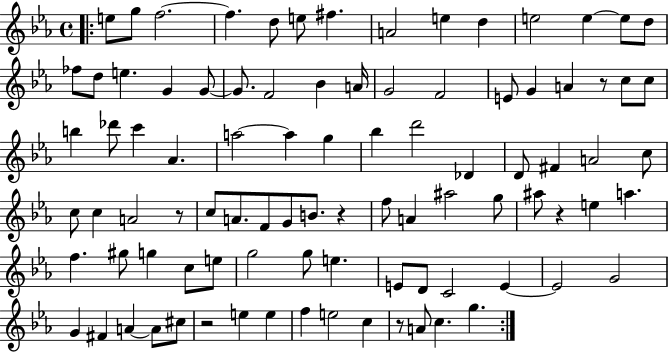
E5/e G5/e F5/h. F5/q. D5/e E5/e F#5/q. A4/h E5/q D5/q E5/h E5/q E5/e D5/e Fb5/e D5/e E5/q. G4/q G4/e G4/e. F4/h Bb4/q A4/s G4/h F4/h E4/e G4/q A4/q R/e C5/e C5/e B5/q Db6/e C6/q Ab4/q. A5/h A5/q G5/q Bb5/q D6/h Db4/q D4/e F#4/q A4/h C5/e C5/e C5/q A4/h R/e C5/e A4/e. F4/e G4/e B4/e. R/q F5/e A4/q A#5/h G5/e A#5/e R/q E5/q A5/q. F5/q. G#5/e G5/q C5/e E5/e G5/h G5/e E5/q. E4/e D4/e C4/h E4/q E4/h G4/h G4/q F#4/q A4/q A4/e C#5/e R/h E5/q E5/q F5/q E5/h C5/q R/e A4/e C5/q. G5/q.